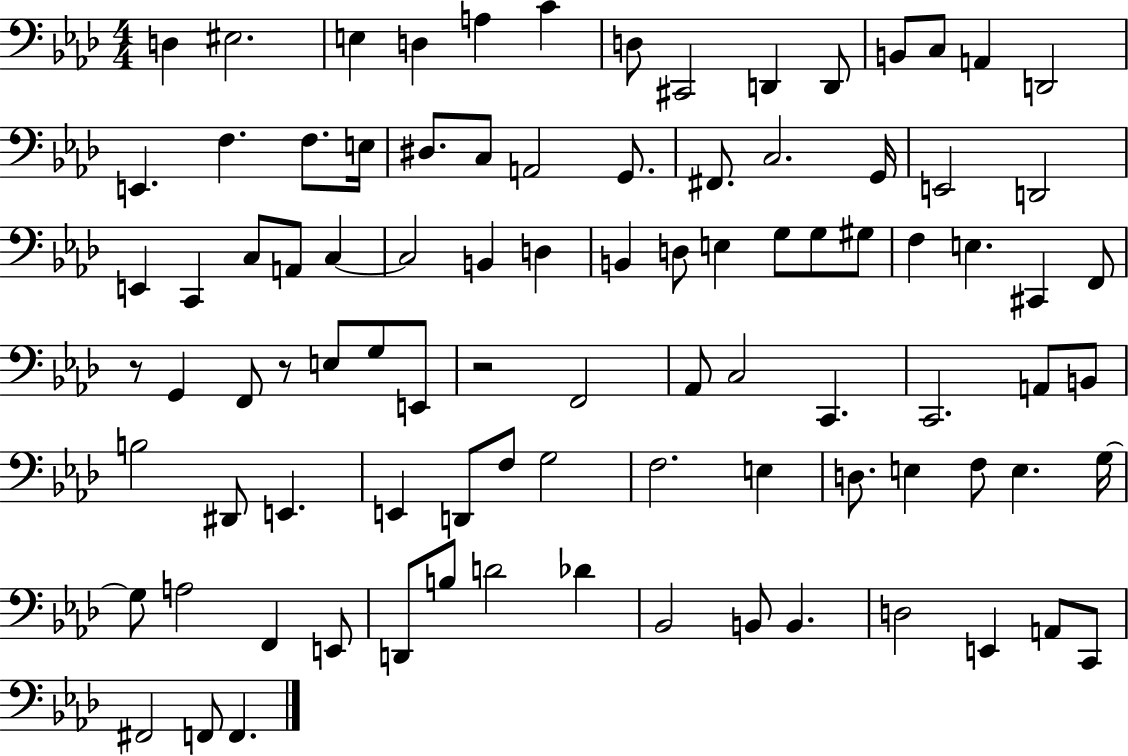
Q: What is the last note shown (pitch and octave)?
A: F2